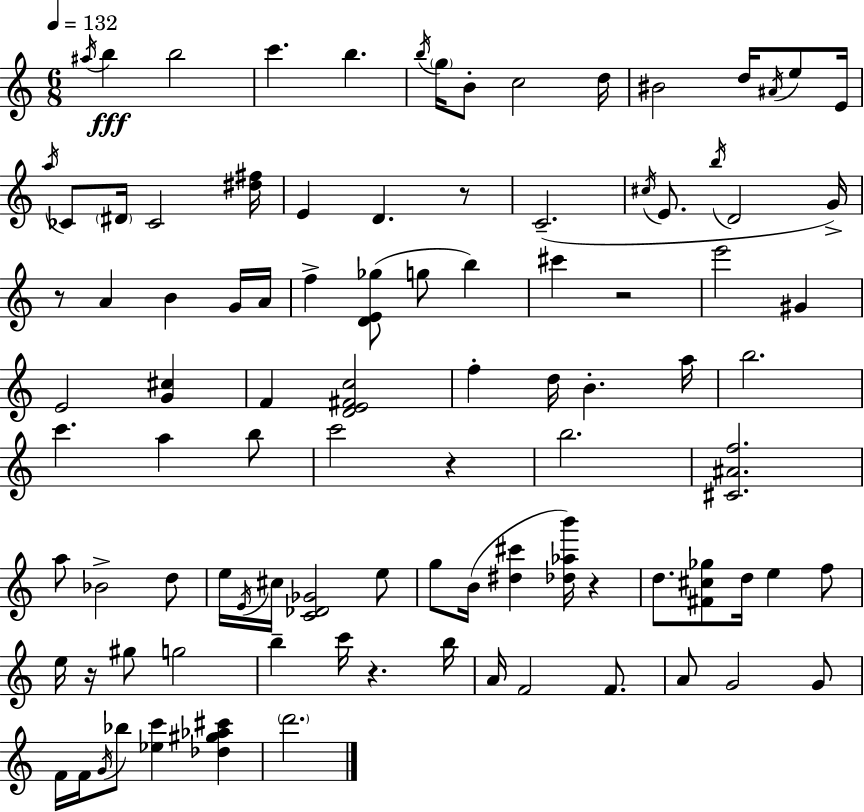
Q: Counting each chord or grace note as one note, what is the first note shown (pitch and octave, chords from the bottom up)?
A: A#5